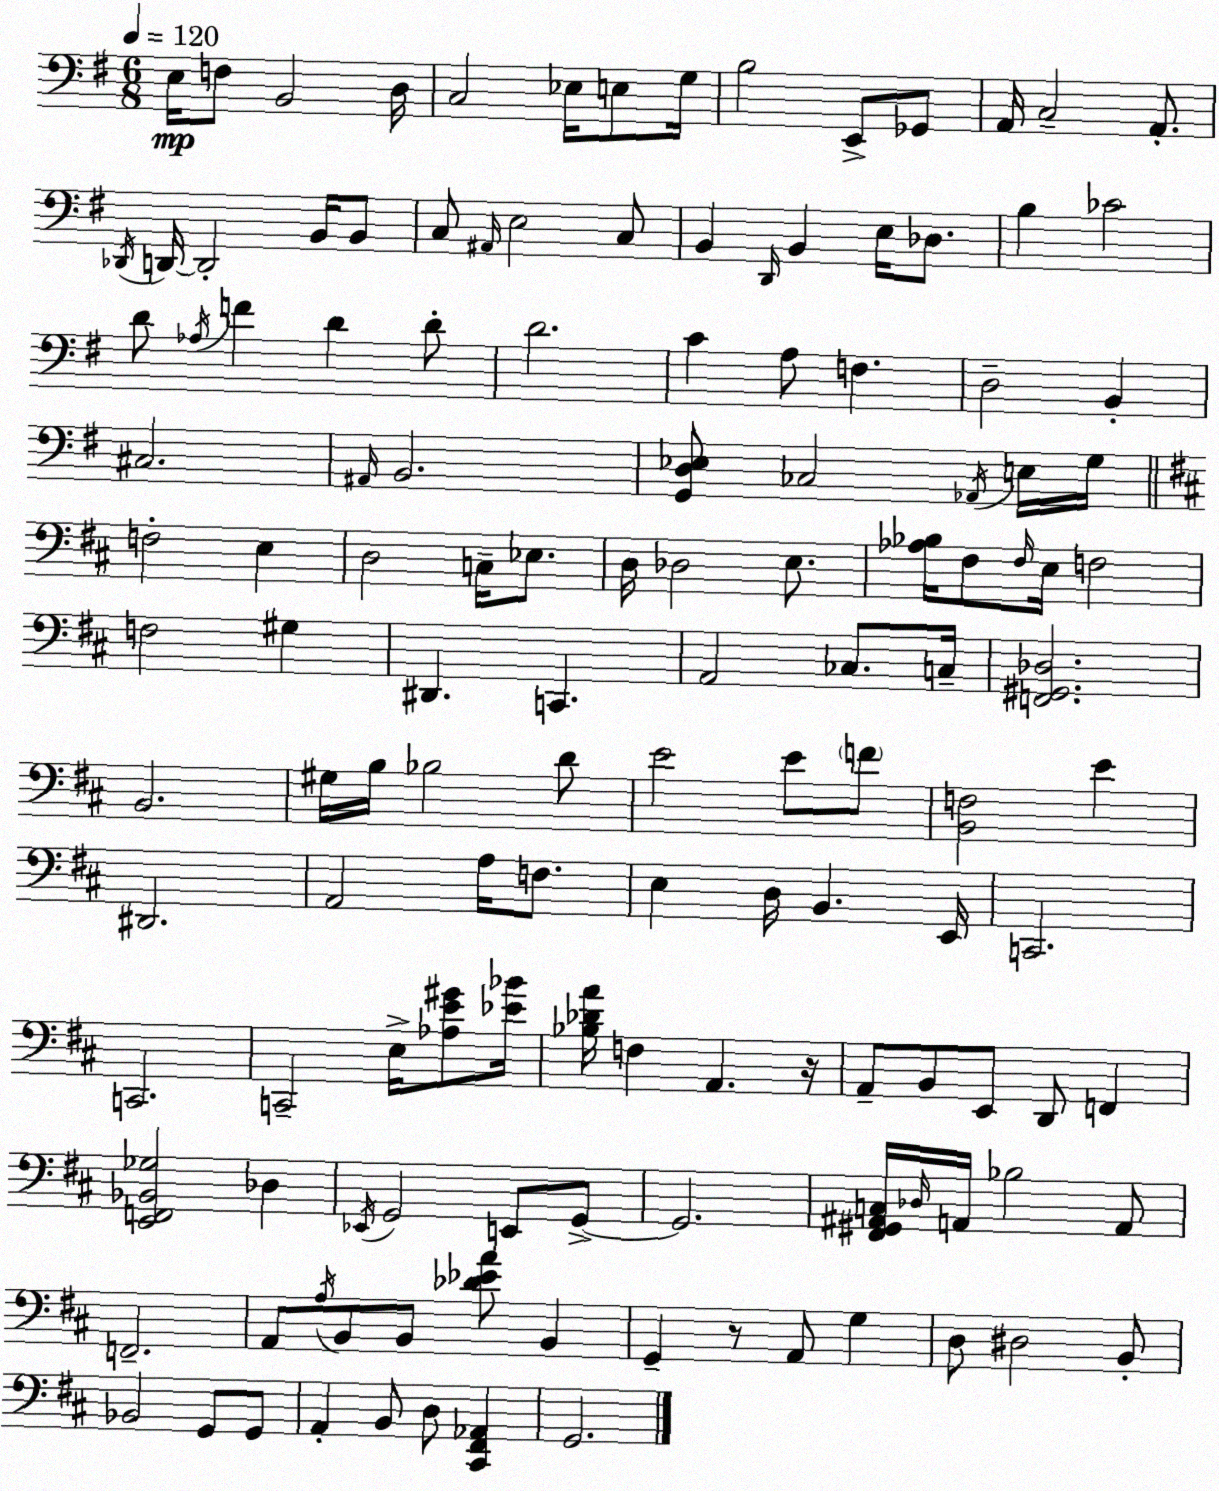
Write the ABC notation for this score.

X:1
T:
M:6/8
L:1/8
Q:1/4=120
K:G clef=bass
!mp!E,/2 =F, B,,4 D,/2 | C,4 _E,/2 =E, G,/2 | B,4 !accent!E,, _G,, | A,,/2 !tenuto!C,4 .A,,3/2 |
{/_D,,/2} =D,,/2- .=D,,4 B,,/2 B,, | C, {^A,,/2} E,4 C, | B,,2 {D,,/2} B,,2 E,/2 _D,3/2 | B,2 _C4 |
D {/_A,/2} =F2 D2 .D | D6 | C2 A, =F,3 | !tenuto!D,4 .B,,2 |
^C,6 | {^A,,/2} B,,6 | [G,,D,_E,] _C,4 {/_A,,/2} =E,/2 G,/2 ||
K:D clef=bass
.=F,4 E,2 | D,4 !tenuto!=C,/2 _E,3/2 | D,/2 _D,4 E,3/2 | [_A,_B,]/2 F, {F,/2} E,/2 =F,4 |
=F,4 ^G,2 | ^D,,3 =C,,3 | A,,4 _C,3/2 !tenuto!=C,/2 | [=F,,^G,,_D,]6 |
B,,6 | ^G,/2 B,/2 _B,4 D | E4 E =F | [B,,=F,]4 E2 |
^D,,6 | A,,4 A,/2 =F,3/2 | E,2 D,/2 B,,3 E,,/2 | =C,,6 |
=C,,6 | !tenuto!=C,,4 !accent!E,/2 [_A,E^G] [_E_B]/2 | [_B,_DA]/2 =F,2 A,,3 z/2 | !tenuto!A,, B,, E,, D,, =F,,2 |
[E,,=F,,_B,,_G,]4 _D,2 | {/_E,,/2} G,,4 =E,, !accent!G,,- | G,,6 | [F,,^G,,^A,,=C,]/2 {_D,/2} =A,,/2 _B,4 =A,, |
!tenuto!=F,,6 | A,, {/A,/2} B,, B,, [_D_EA] B,,2 | !tenuto!G,,2 z A,, G,2 | D, ^D,4 .B,, |
_B,,4 G,, G,, | .A,,2 B,, D, [C,,F,,_A,,]2 | G,,6 |]